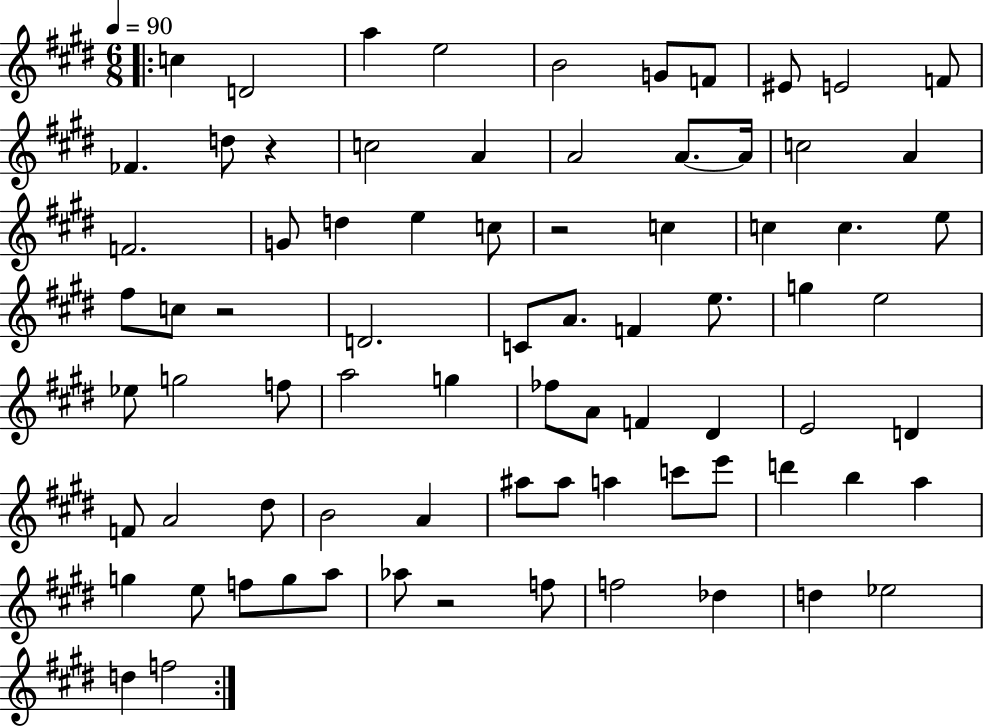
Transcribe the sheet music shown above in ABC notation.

X:1
T:
M:6/8
L:1/8
Q:1/4=90
K:E
|: =c2 =D4 | a2 e4 | B4 =G =F | ^E =E4 =F |
_F3 =d z2 | =c4 A2 | A4 A3/2- A/2 | =c4 A2 |
=F6 | =G =d2 e2 =c | z4 =c2 | =c2 =c3 e |
f =c z4 | =D6 | =C A3/2 =F2 e3/2 | =g2 e4 |
_e =g4 =f | a4 =g2 | _f A =F2 D2 | E4 =D2 |
=F A4 d | B4 A2 | ^a ^a =a2 =c' e' | =d'2 b2 a2 |
=g2 e =f =g a | _a z4 =f | =f4 _d2 | =d2 _e4 |
=d2 =f4 :|